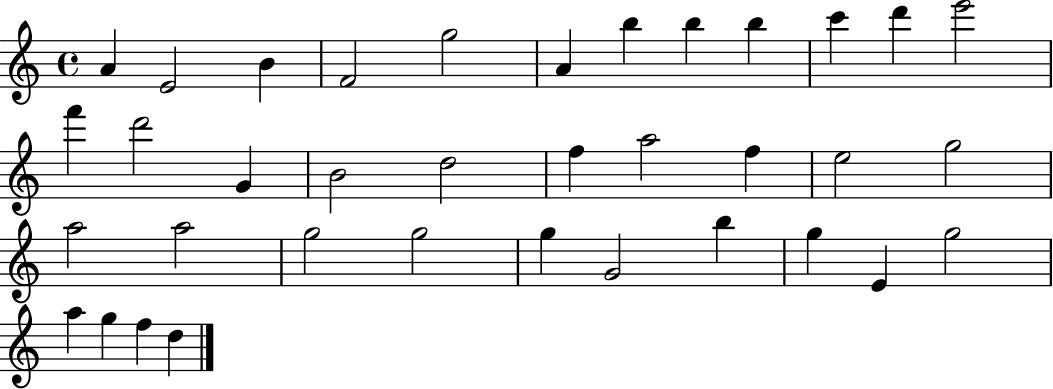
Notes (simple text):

A4/q E4/h B4/q F4/h G5/h A4/q B5/q B5/q B5/q C6/q D6/q E6/h F6/q D6/h G4/q B4/h D5/h F5/q A5/h F5/q E5/h G5/h A5/h A5/h G5/h G5/h G5/q G4/h B5/q G5/q E4/q G5/h A5/q G5/q F5/q D5/q